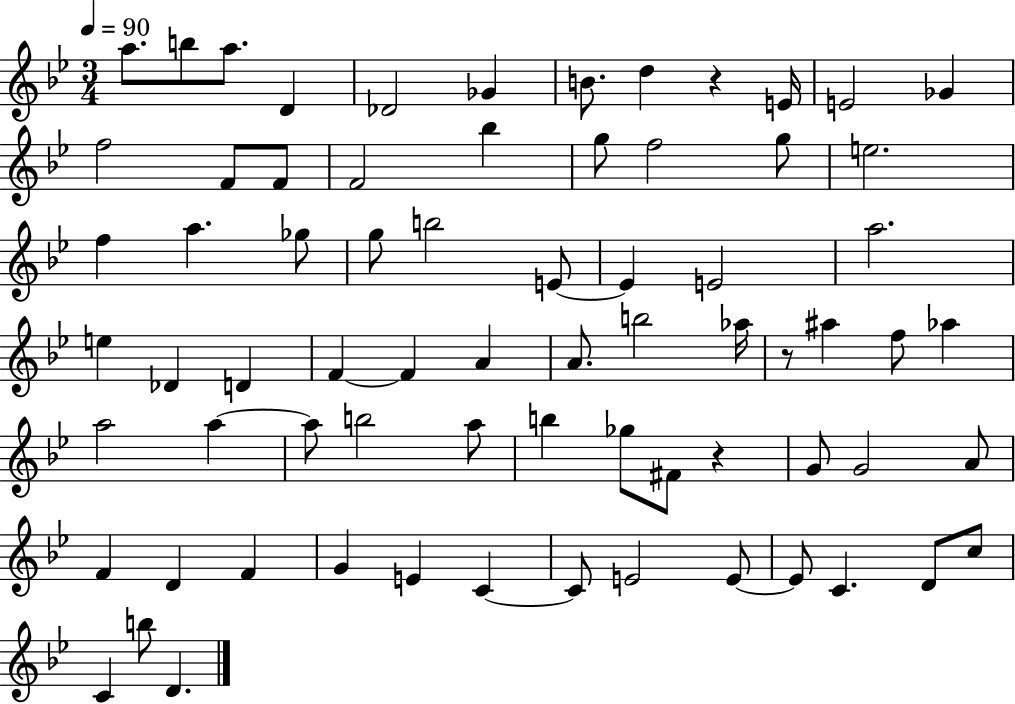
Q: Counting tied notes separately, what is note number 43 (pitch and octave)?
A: A5